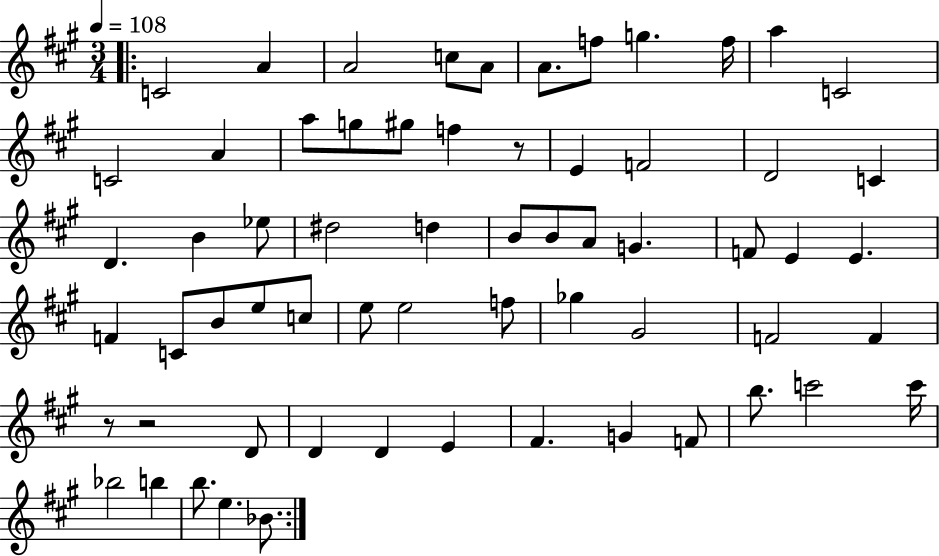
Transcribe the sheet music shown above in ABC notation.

X:1
T:
M:3/4
L:1/8
Q:1/4=108
K:A
|: =C4 A2 | A4 =c A | A3/2 =f =g3 =f/2 | a2 =C4 |
=C4 A2 | a =g ^g =f2 z | E2 =F4 | D4 =C2 |
D3 B2 _e | ^d4 =d2 | B B A =G3 | =F E2 E3 |
=F2 =C B e =c | e e4 =f | _g2 ^G4 | =F4 =F2 |
z z4 D | D2 D2 E2 | F3 =G2 =F | b3/2 =c'4 =c'/2 |
_b4 =b2 | b3/2 e3 _B3/2 :|